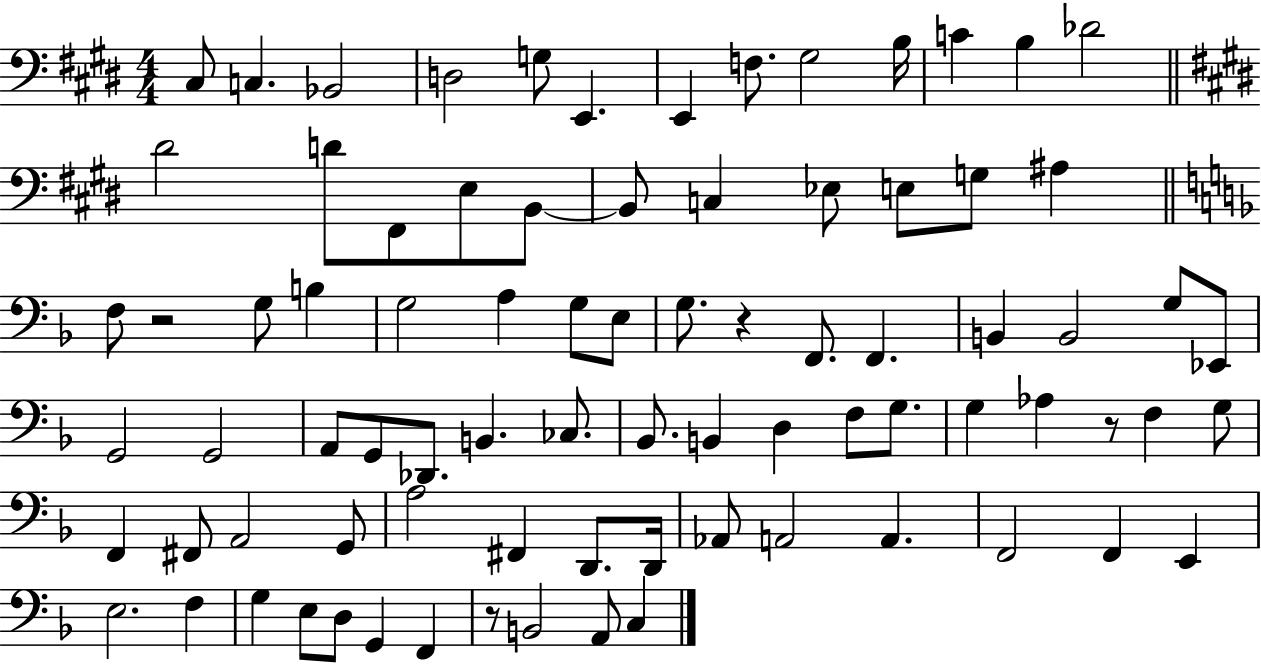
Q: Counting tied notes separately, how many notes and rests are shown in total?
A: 82